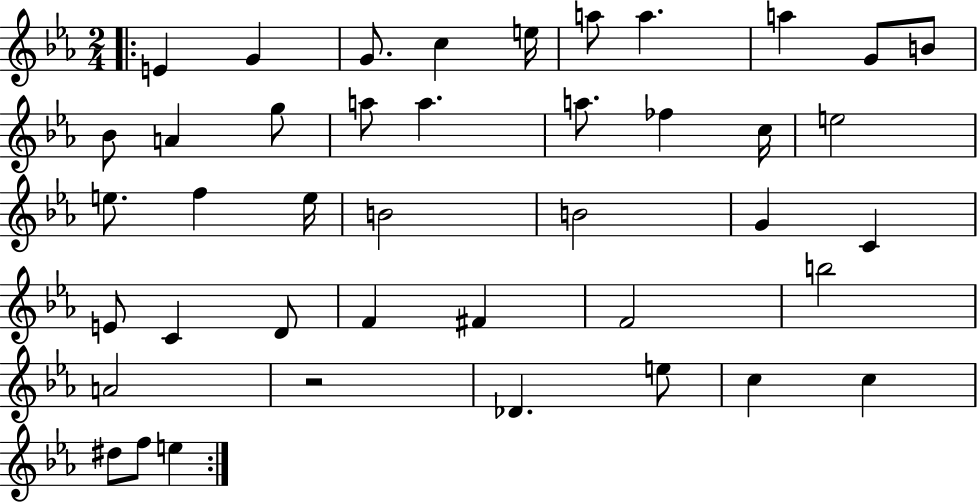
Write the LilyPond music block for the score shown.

{
  \clef treble
  \numericTimeSignature
  \time 2/4
  \key ees \major
  \repeat volta 2 { \bar ".|:" e'4 g'4 | g'8. c''4 e''16 | a''8 a''4. | a''4 g'8 b'8 | \break bes'8 a'4 g''8 | a''8 a''4. | a''8. fes''4 c''16 | e''2 | \break e''8. f''4 e''16 | b'2 | b'2 | g'4 c'4 | \break e'8 c'4 d'8 | f'4 fis'4 | f'2 | b''2 | \break a'2 | r2 | des'4. e''8 | c''4 c''4 | \break dis''8 f''8 e''4 | }
}